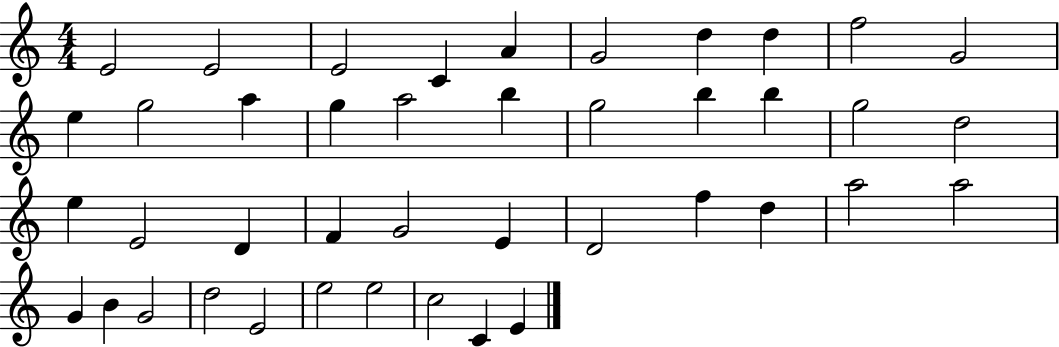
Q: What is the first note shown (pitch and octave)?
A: E4